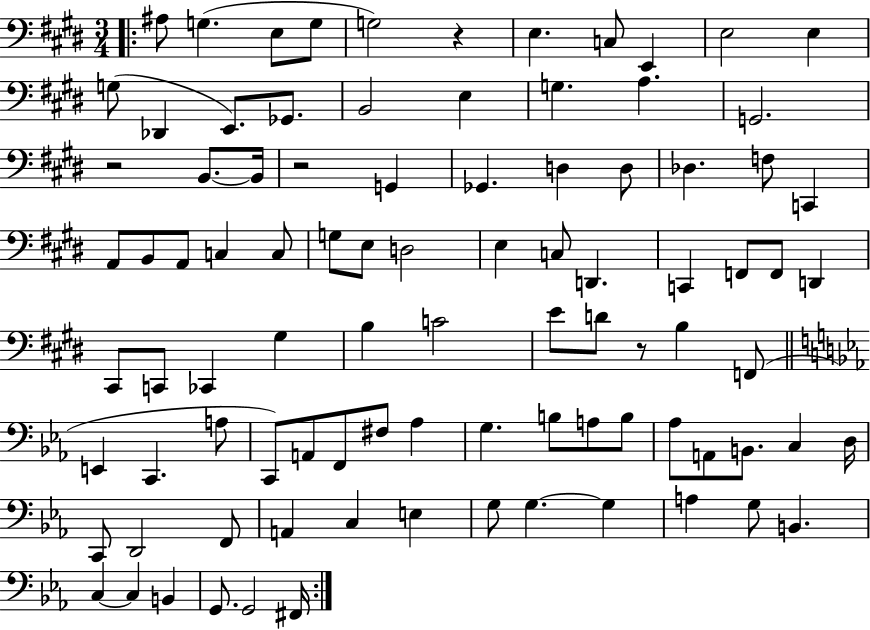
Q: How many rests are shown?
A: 4